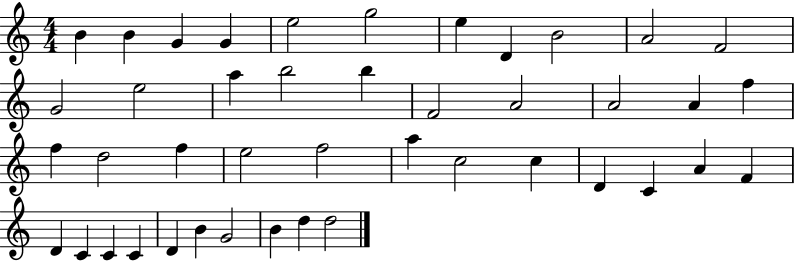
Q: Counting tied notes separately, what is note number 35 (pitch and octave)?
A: C4